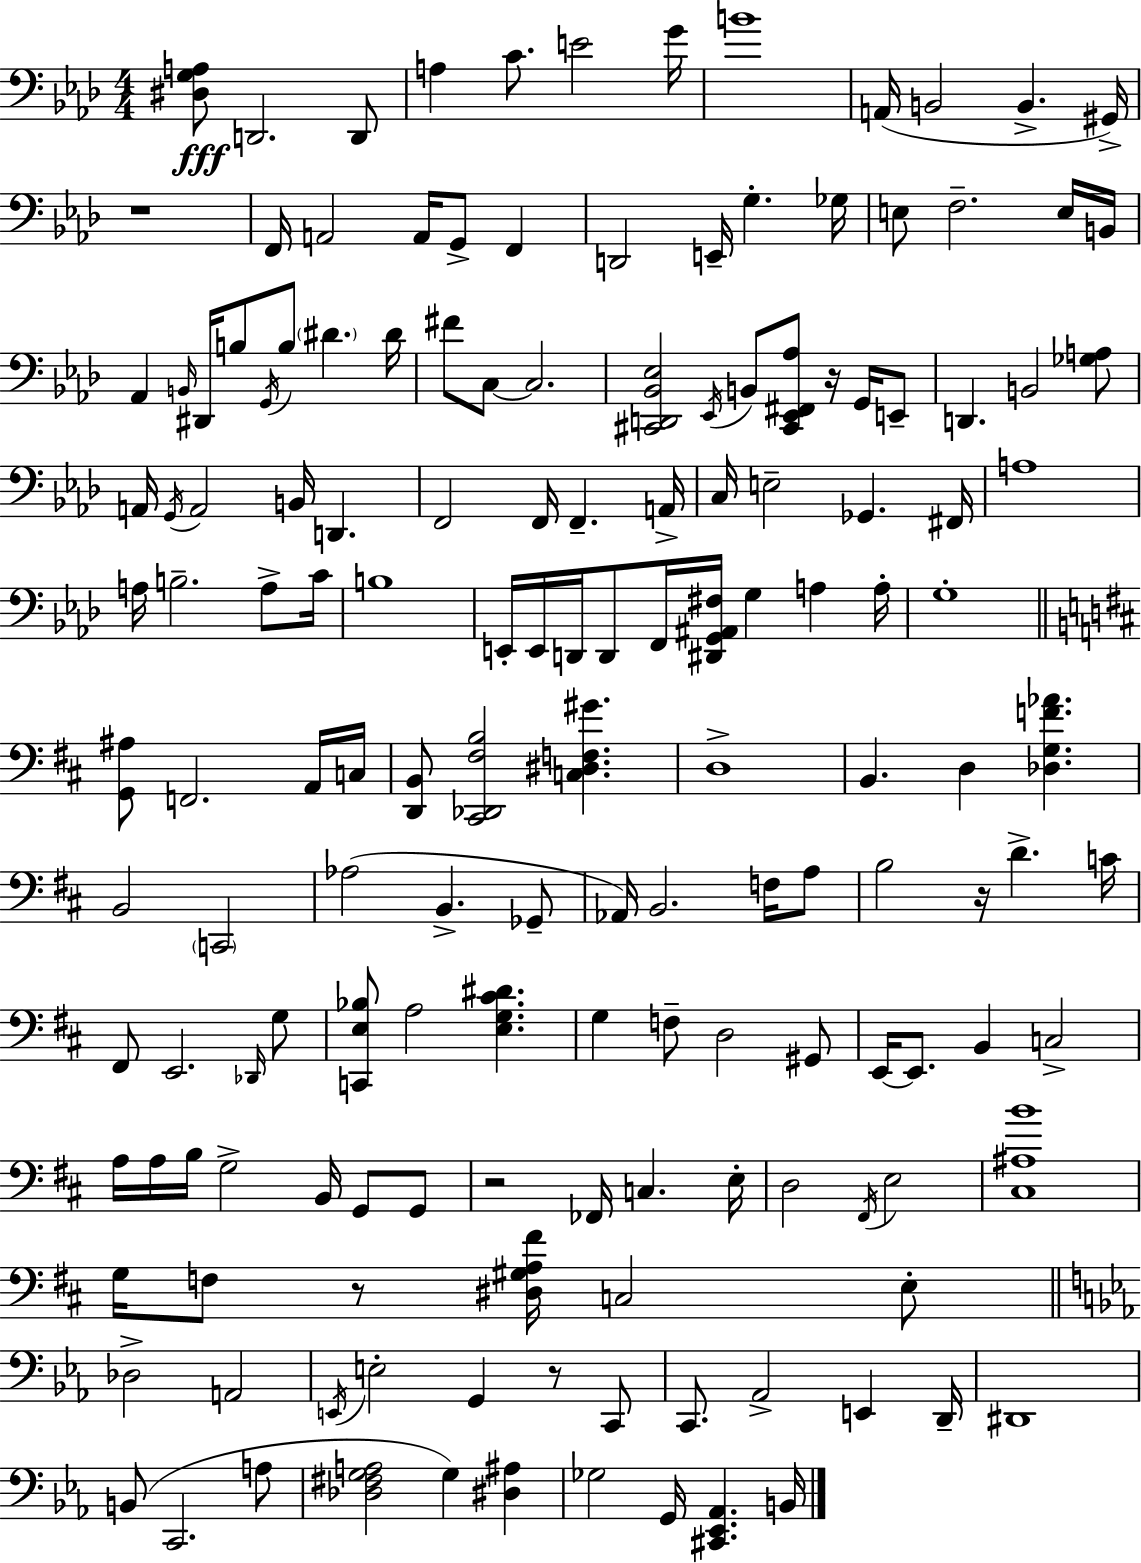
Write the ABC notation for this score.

X:1
T:
M:4/4
L:1/8
K:Fm clef=bass
!fff![^D,G,=A,] =D,,6 =D,, | =A,2 C3/2 =E4 G/2 | =B8 | (=A,,/2 =B,,4 !accent!=B,,3 !accent!^G,,/2) |
z8 | F,,/2 =A,,4 =A,,/2 !accent!G,, F,,2 | =D,,4 !tenuto!=E,,/2 .G,3 _G,/2 | =E, !tenuto!F,6 =E,/2 =B,,/2 |
A,,2 {=B,,/2} ^D,,/2 =B, {/G,,/2} =B, ^D3 ^D/2 | ^F C,- C,6 | [^C,,=D,,B,,E,]4 {/E,,/2} =B,, [^C,,E,,^F,,A,] z/2 G,,/2 !tenuto!=E,, | =D,,3 =B,,4 [_G,=A,] |
=A,,/2 {/G,,/2} =A,,4 =B,,/2 =D,,3 | F,,4 F,,/2 !tenuto!F,,3 !accent!=A,,/2 | C,/2 !tenuto!=E,4 _G,,3 ^F,,/2 | =A,8 |
=A,/2 !tenuto!=B,6 !accent!=A, C/2 | =B,8 | .=E,,/2 =E,,/2 =D,,/2 =D,, F,,/2 [^D,,G,,^A,,^F,]/2 G,2 =A,2 .=A,/2 | .G,8 ||
K:D clef=bass
[G,,^A,] =F,,6 =A,,/2 =C,/2 | [D,,B,,] [C,,_D,,F,B,]4 [=C,^D,=F,^G]3 | !accent!D,8 | B,,3 D,2 [_D,G,=F_A]3 |
B,,4 =C,,4 | (_A,4 !accent!B,,3 !tenuto!_G,, | _A,,/2) B,,6 =F,/2 =A, | B,4 z/2 !accent!D3 =C/2 |
F,, E,,6 {_D,,/2} G, | [=C,,E,_B,] A,4 [E,G,^C^D]3 | G,2 !tenuto!=F, D,4 ^G,, | E,,/2- E,,3/2 B,,2 !accent!=C,4 |
A,/2 A,/2 B,/2 !accent!G,4 B,,/2 G,, G,, | z4 _F,,/2 =C,3 .E,/2 | D,4 {/F,,/2} E,4 | [C,^A,B]8 |
G,/2 =F, z [^D,^G,A,^F]/2 =C,4 .E, ||
K:Eb clef=bass
!accent!_D,4 =A,,4 | {/=E,,/2} .=E,4 G,,2 z C,, | C,,3/2 !accent!A,,4 =E,,2 !tenuto!D,,/2 | ^D,,8 |
(=B,, C,,6 =A, | [_D,^F,G,=A,]4 G,2) [^D,^A,]2 | _G,4 =G,,/2 [^C,,E,,A,,]3 =B,,/2 |]